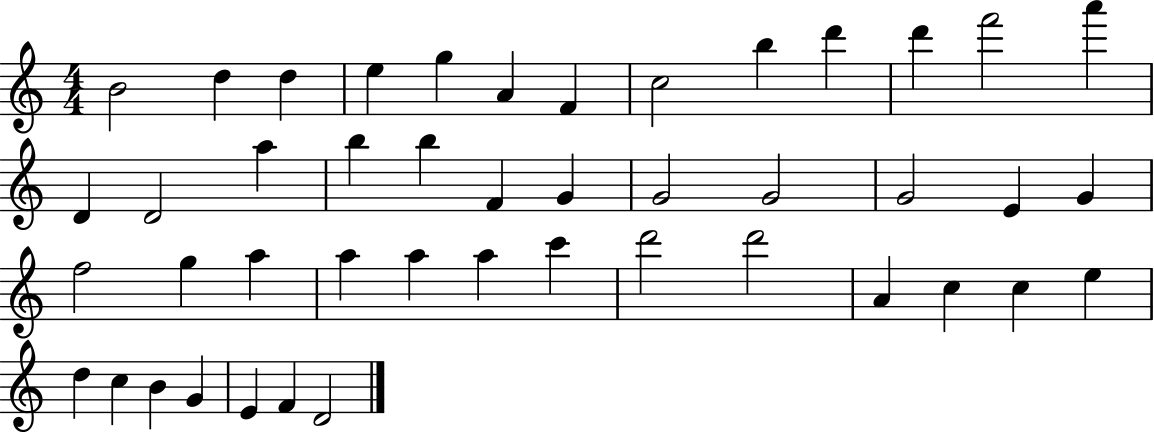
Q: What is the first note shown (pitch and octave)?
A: B4